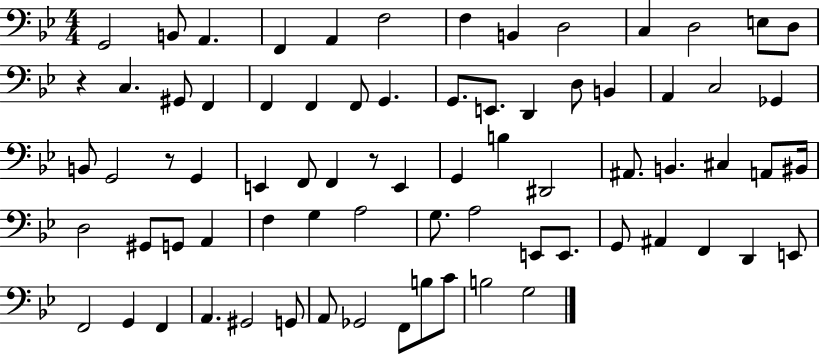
G2/h B2/e A2/q. F2/q A2/q F3/h F3/q B2/q D3/h C3/q D3/h E3/e D3/e R/q C3/q. G#2/e F2/q F2/q F2/q F2/e G2/q. G2/e. E2/e. D2/q D3/e B2/q A2/q C3/h Gb2/q B2/e G2/h R/e G2/q E2/q F2/e F2/q R/e E2/q G2/q B3/q D#2/h A#2/e. B2/q. C#3/q A2/e B#2/s D3/h G#2/e G2/e A2/q F3/q G3/q A3/h G3/e. A3/h E2/e E2/e. G2/e A#2/q F2/q D2/q E2/e F2/h G2/q F2/q A2/q. G#2/h G2/e A2/e Gb2/h F2/e B3/e C4/e B3/h G3/h